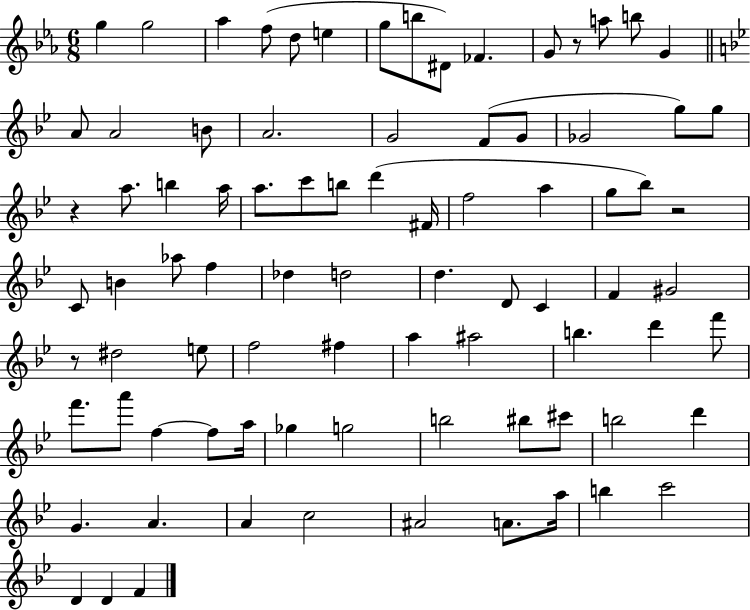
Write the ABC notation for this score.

X:1
T:
M:6/8
L:1/8
K:Eb
g2 g4 | a2 (f d =e2 | g =b ^D) _F3 | G z =a =b G2 ||
K:Gm
A A4 =B | A6 | G4 (F G | _G4 =g) =g |
z2 a3/2 =b2 a/2 | a3/2 c' =b (d'2 ^F/2 | f4 a2 | g b) z4 |
C =B2 _a f2 | _d2 =d4 | d3 D C2 | F2 ^G4 |
z ^d4 =e | f4 ^f2 | a2 ^a4 | =b3 d'2 f' |
f'3/2 a' f2- f a/2 | _g2 =g4 | =b4 ^b ^c' | =b4 d'2 |
G3 A3 | A2 c4 | ^A4 =A3/2 =a/2 | =b2 c'4 |
D2 D2 F2 |]